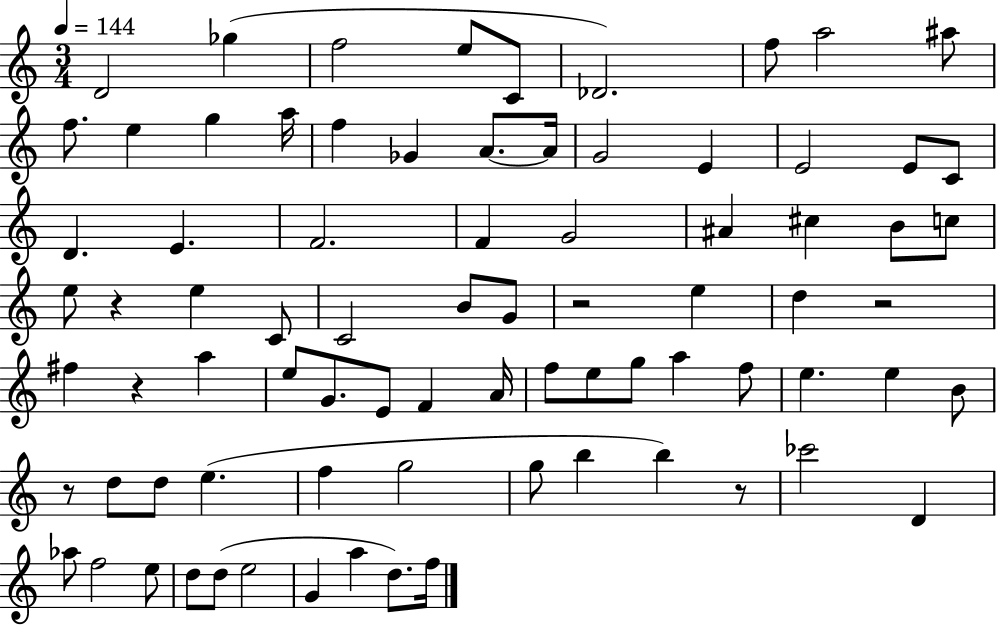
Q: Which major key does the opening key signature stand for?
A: C major